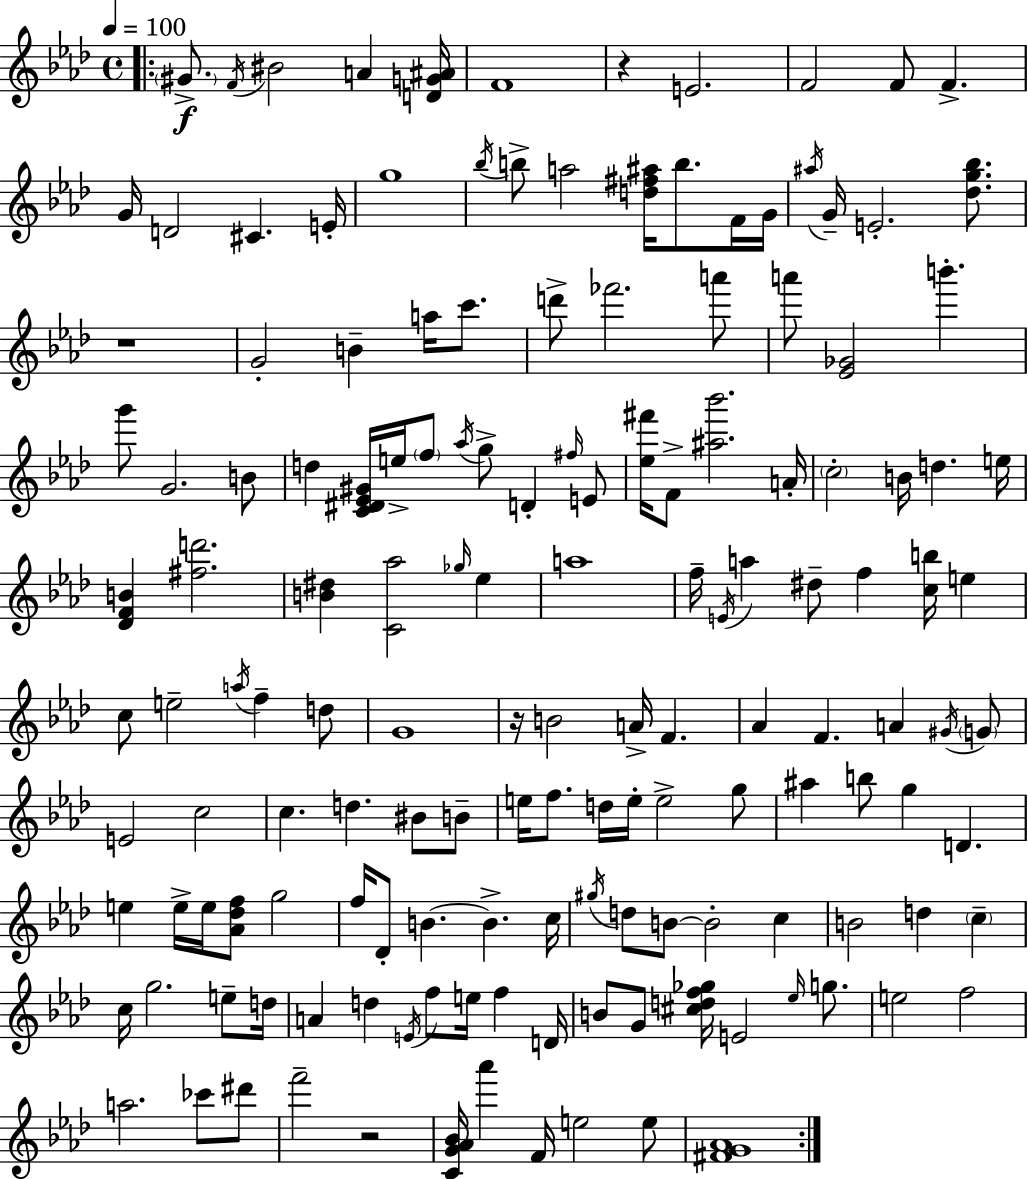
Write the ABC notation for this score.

X:1
T:
M:C
L:1/8
Q:1/4=100
K:Fm
|: !f!!accent!^G3/2 {/F/2} ^B4 =A2 [=D=G^A]/2 | F8 | z2 =E6 | F4 F !accent!F3 |
G/2 =D4 ^C3 .=E/2 | g8 | {/b/2} !accent!=b =a4 [=d^f^a]/2 =b3/2 =F/2 G/2 | {/^a/2} !tenuto!G/2 .=E6 [dgb]3/2 |
z8 | .G4 !tenuto!=B2 =a/2 c'3/2 | !accent!=d' _f'6 =a' | =a' [E_G]4 .=b'3 |
g' G6 =B | =d2 [C^DE^G]/2 !accent!=e/2 f {/a/2} !accent!=g .=D2 {^f/2} =E | [e^f']/2 !accent!=F [^ab']6 .=A/2 | .c4 =B/2 =d3 =e/2 |
[DF=B]2 [^f=d']6 | [=B^d]2 [Ca]4 {_g/2} e2 | =a8 | !tenuto!f/2 {/=E/2} =a2 !tenuto!^d f2 [c=b]/2 =e2 |
c !tenuto!=e4 {/=a/2} !tenuto!f2 =d | G8 | z/2 =B4 !accent!=A/2 F3 | A2 F3 =A2 {/^G/2} =G |
=E4 c4 | c3 =d3 ^B !tenuto!=B | =e/2 f3/2 =d/2 .=e/2 !accent!=e4 g | ^a2 =b g2 =D3 |
=e2 !accent!=e/2 =e/2 [Adf] g4 | f/2 .D =B3- !accent!=B3 c/2 | {/^g/2} =d =B- .=B4 c2 | =B4 =d2 !tenuto!c2 |
c/2 g6 !tenuto!=e =d/2 | =A2 =d2 {/=E/2} f =e/2 f2 =D/2 | =B G [^c=df_g]/2 =E4 {_e/2} =g3/2 | =e4 f4 |
=a6 _c' ^d' | !tenuto!f'4 z4 | [CGAB]/2 a'2 F/2 =e4 =e | [^FGA]8 :|